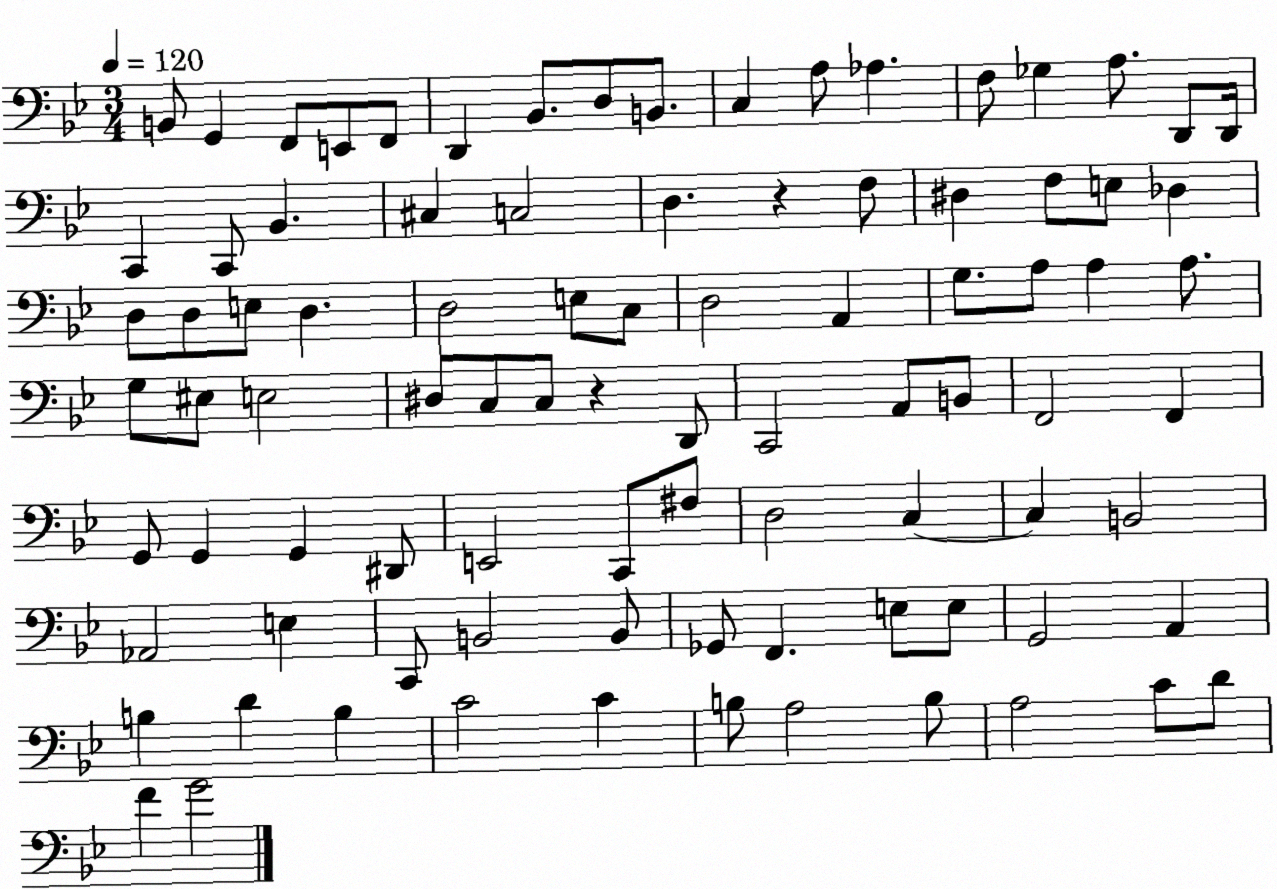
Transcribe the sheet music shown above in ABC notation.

X:1
T:
M:3/4
L:1/8
Q:1/4=120
K:Bb clef=bass
=B,, G,,2 F,, =E,, F,, | D,,2 B,,3/2 D, =B,,3/2 | C,2 A, _A,3 | F, _G,2 A,3/2 D,, D,,/2 |
C,,2 C,, B,,3 | ^C,2 =C,4 | D,3 z2 F, | ^D,2 F, =E, _D,2 |
D, D, =E, D,3 | D,4 =E, C, | D,4 A,,2 | G,3/2 A, A,2 A,3/2 |
G, ^E, =E,4 | ^D, C, C, z2 =D,, | C,,4 A,, =B,, | F,,4 F,,2 |
G,, G,,2 G,,2 ^D,, | =E,,4 C,, ^F, | D,4 C,2- | C,2 =B,,4 |
_A,,4 =E,2 | C,, =B,,4 =B,, | _G,, F,,3 =E, =E, | G,,4 A,,2 |
=B,2 D2 =B,2 | C4 C2 | =B, A,4 =B, | A,4 C D |
F2 G4 |]